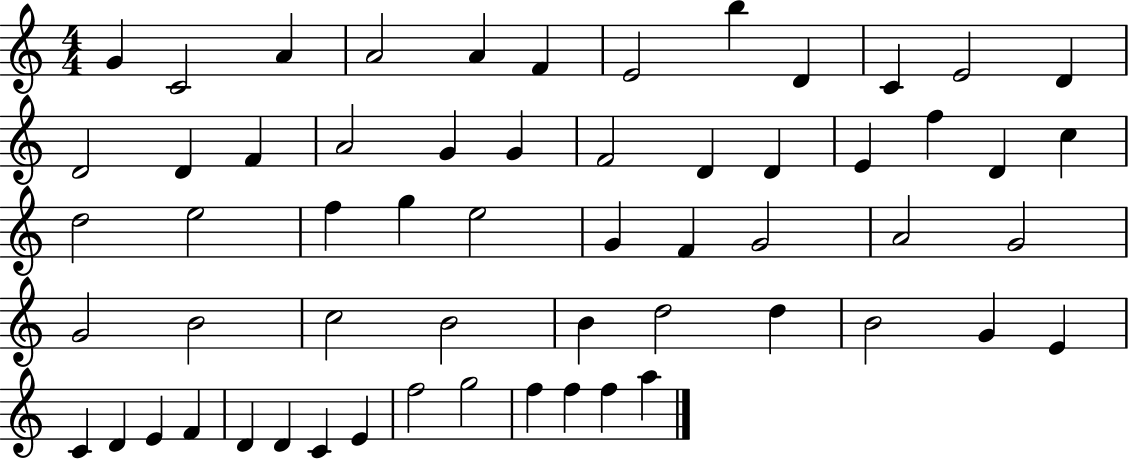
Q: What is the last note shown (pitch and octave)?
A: A5